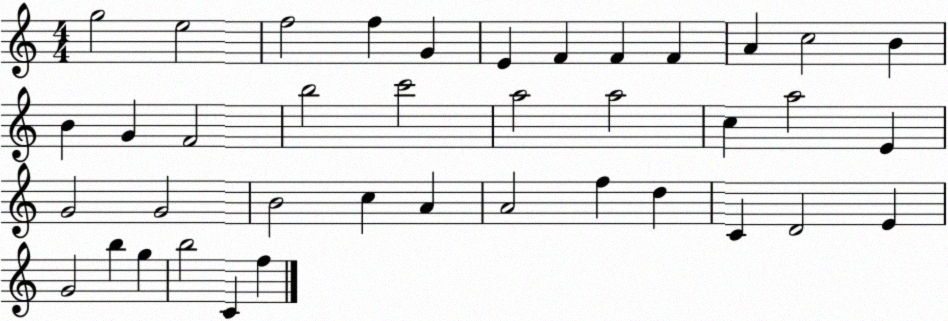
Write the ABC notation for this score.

X:1
T:
M:4/4
L:1/8
K:C
g4 e4 | f4 f2 G2 | E2 F2 F2 F2 | A2 c4 B2 |
B2 G2 F4 | b4 c'4 | a4 a4 | c2 a4 E2 |
G4 G4 | B4 c2 A2 | A4 f2 d2 | C2 D4 E2 |
G4 b2 g2 | b4 C2 f2 |]